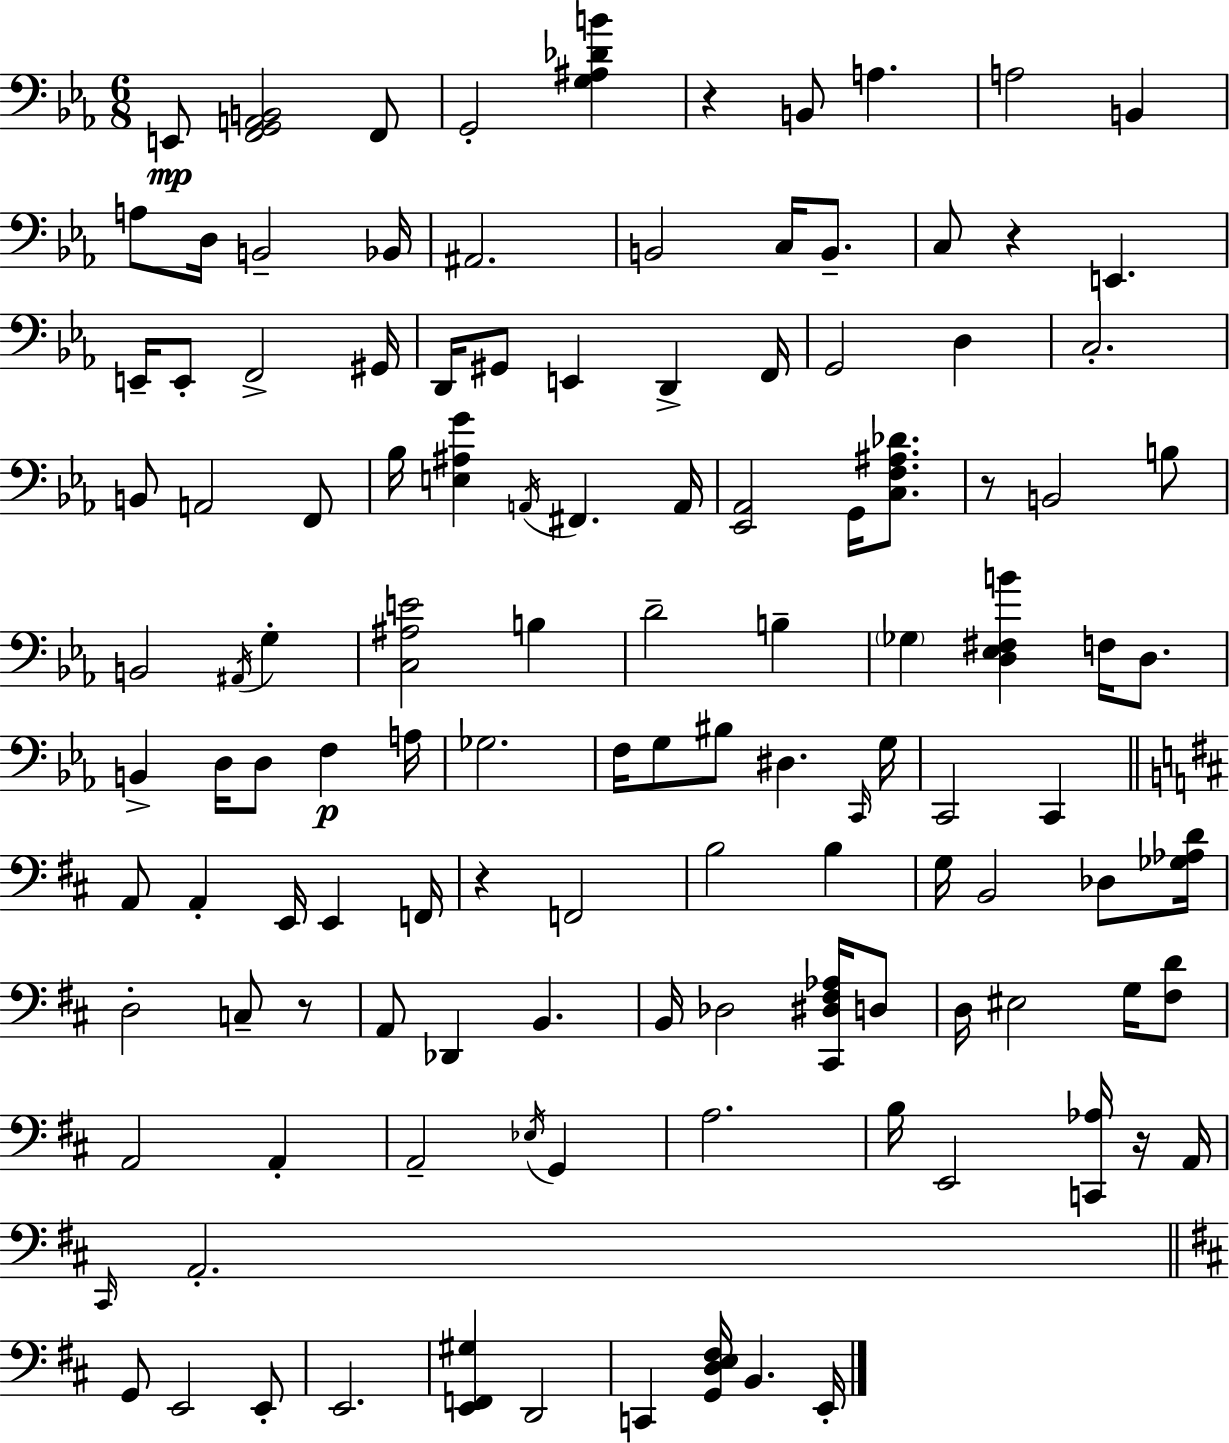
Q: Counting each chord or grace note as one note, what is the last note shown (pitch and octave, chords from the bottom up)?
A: E2